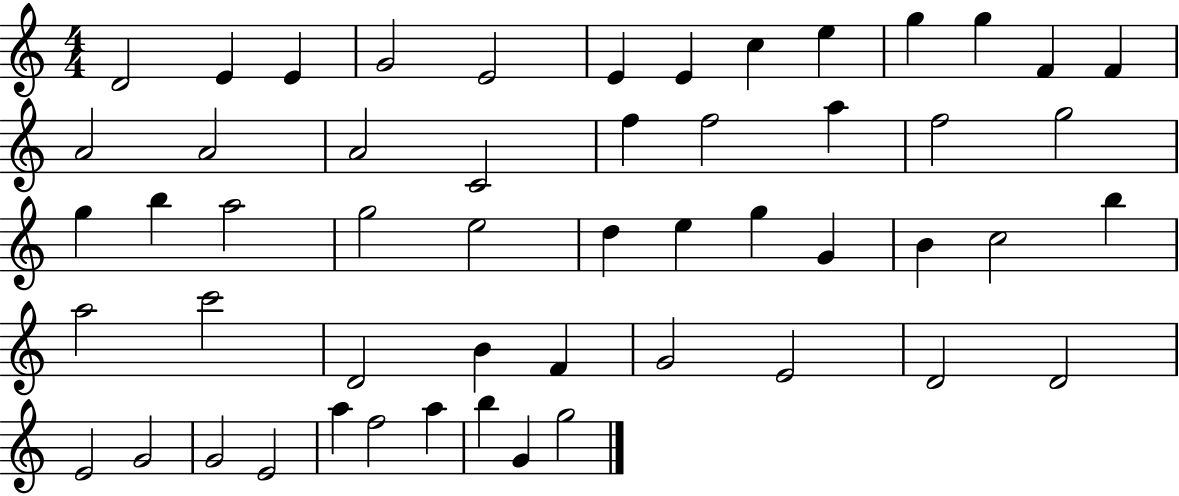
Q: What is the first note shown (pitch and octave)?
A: D4